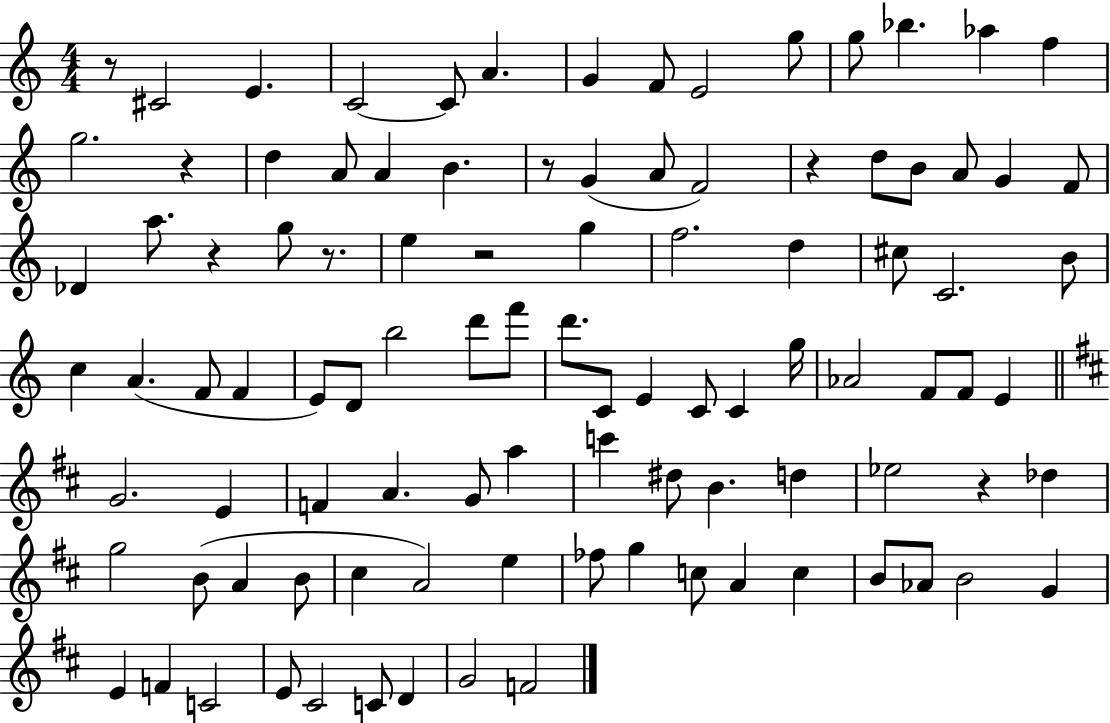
R/e C#4/h E4/q. C4/h C4/e A4/q. G4/q F4/e E4/h G5/e G5/e Bb5/q. Ab5/q F5/q G5/h. R/q D5/q A4/e A4/q B4/q. R/e G4/q A4/e F4/h R/q D5/e B4/e A4/e G4/q F4/e Db4/q A5/e. R/q G5/e R/e. E5/q R/h G5/q F5/h. D5/q C#5/e C4/h. B4/e C5/q A4/q. F4/e F4/q E4/e D4/e B5/h D6/e F6/e D6/e. C4/e E4/q C4/e C4/q G5/s Ab4/h F4/e F4/e E4/q G4/h. E4/q F4/q A4/q. G4/e A5/q C6/q D#5/e B4/q. D5/q Eb5/h R/q Db5/q G5/h B4/e A4/q B4/e C#5/q A4/h E5/q Fb5/e G5/q C5/e A4/q C5/q B4/e Ab4/e B4/h G4/q E4/q F4/q C4/h E4/e C#4/h C4/e D4/q G4/h F4/h